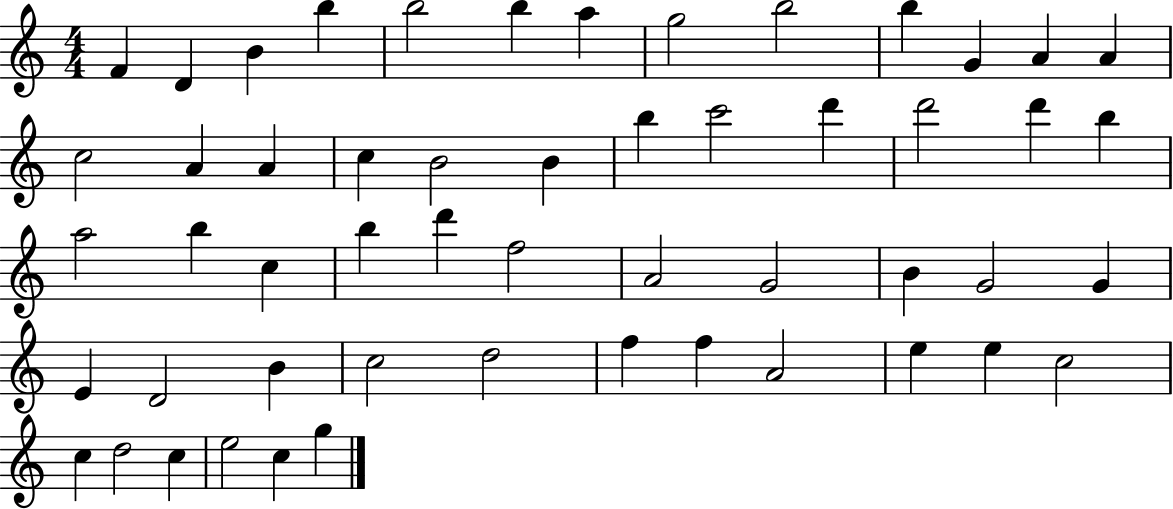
{
  \clef treble
  \numericTimeSignature
  \time 4/4
  \key c \major
  f'4 d'4 b'4 b''4 | b''2 b''4 a''4 | g''2 b''2 | b''4 g'4 a'4 a'4 | \break c''2 a'4 a'4 | c''4 b'2 b'4 | b''4 c'''2 d'''4 | d'''2 d'''4 b''4 | \break a''2 b''4 c''4 | b''4 d'''4 f''2 | a'2 g'2 | b'4 g'2 g'4 | \break e'4 d'2 b'4 | c''2 d''2 | f''4 f''4 a'2 | e''4 e''4 c''2 | \break c''4 d''2 c''4 | e''2 c''4 g''4 | \bar "|."
}